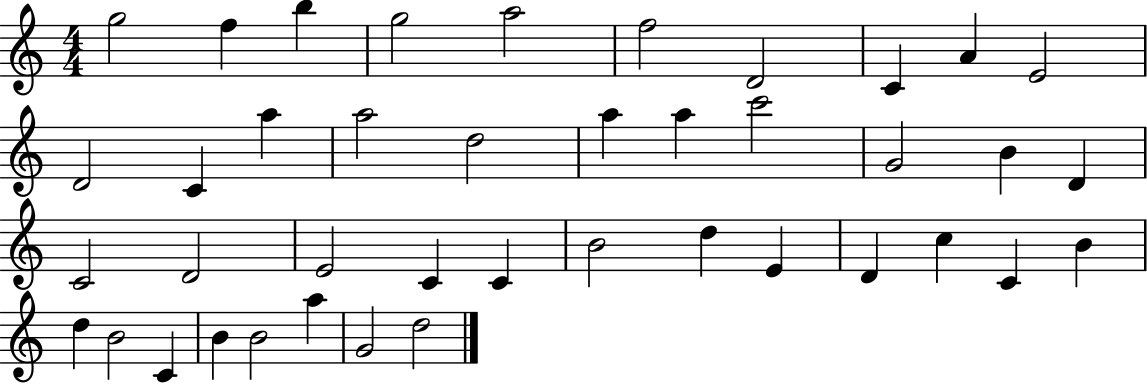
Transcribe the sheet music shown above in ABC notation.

X:1
T:
M:4/4
L:1/8
K:C
g4 f2 b2 | g4 a4 | f4 D4 | C2 A2 E4 |
D4 C2 a2 | a4 d4 | a2 a2 c'4 | G4 B2 D2 |
C4 D4 | E4 C2 C2 | B4 d2 E2 | D2 c2 C2 B2 |
d2 B4 C2 | B2 B4 a2 | G4 d4 |]